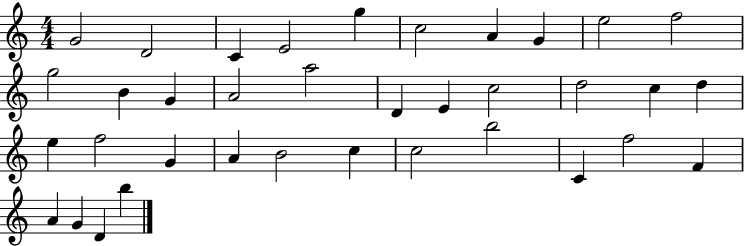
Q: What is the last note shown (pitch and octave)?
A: B5